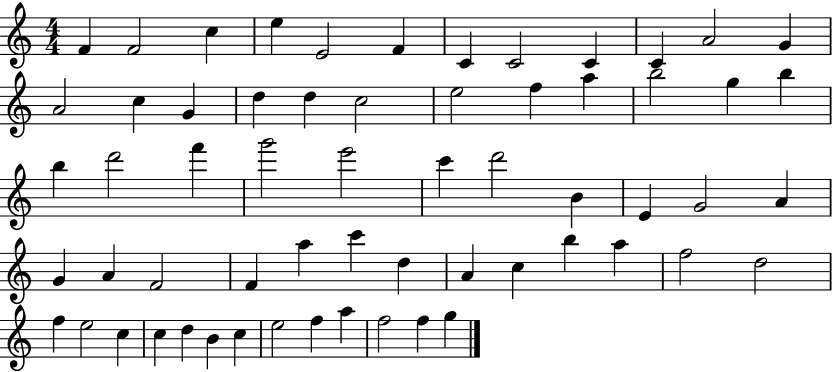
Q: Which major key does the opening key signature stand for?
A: C major